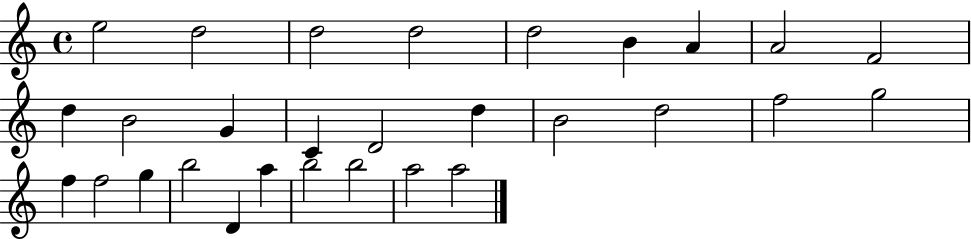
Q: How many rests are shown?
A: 0